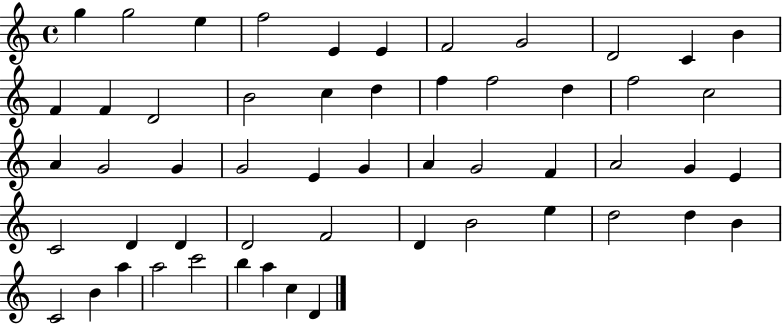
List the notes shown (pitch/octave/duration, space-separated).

G5/q G5/h E5/q F5/h E4/q E4/q F4/h G4/h D4/h C4/q B4/q F4/q F4/q D4/h B4/h C5/q D5/q F5/q F5/h D5/q F5/h C5/h A4/q G4/h G4/q G4/h E4/q G4/q A4/q G4/h F4/q A4/h G4/q E4/q C4/h D4/q D4/q D4/h F4/h D4/q B4/h E5/q D5/h D5/q B4/q C4/h B4/q A5/q A5/h C6/h B5/q A5/q C5/q D4/q